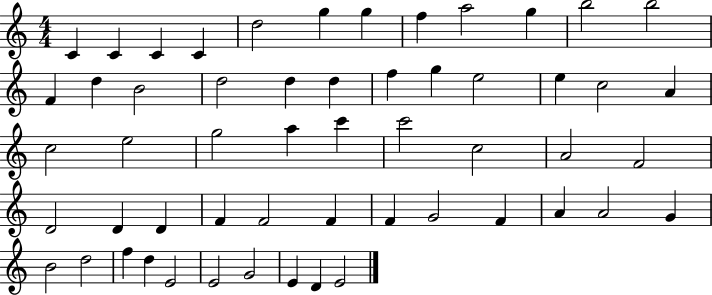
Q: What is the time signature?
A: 4/4